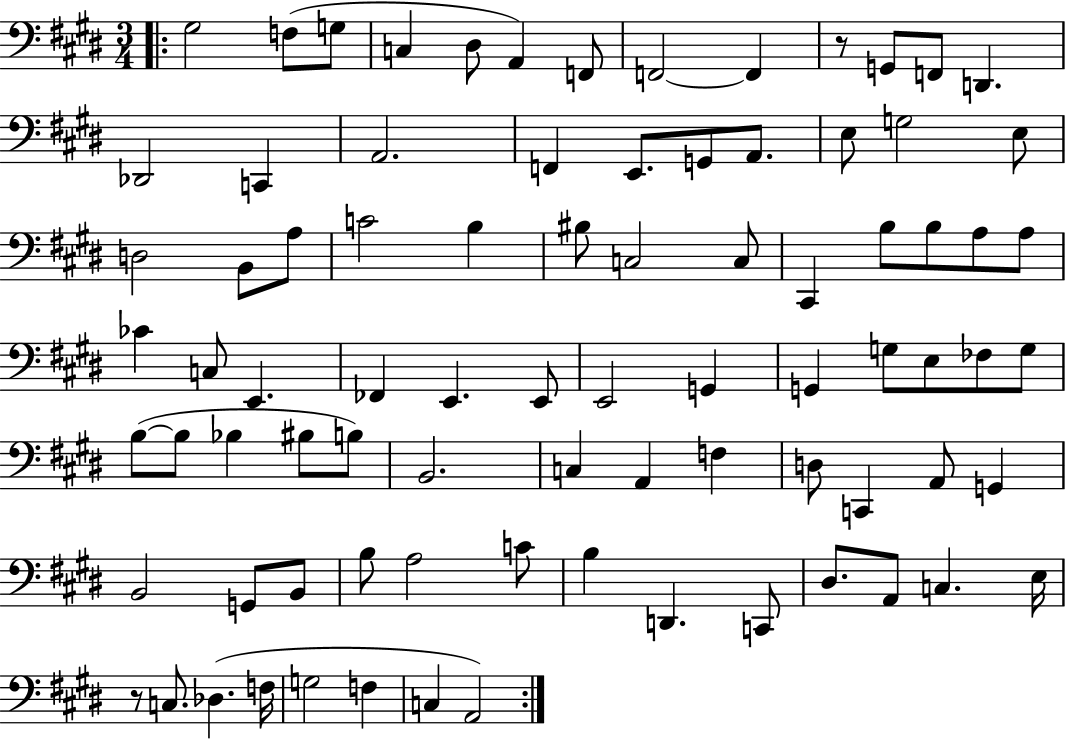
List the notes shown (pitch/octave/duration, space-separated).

G#3/h F3/e G3/e C3/q D#3/e A2/q F2/e F2/h F2/q R/e G2/e F2/e D2/q. Db2/h C2/q A2/h. F2/q E2/e. G2/e A2/e. E3/e G3/h E3/e D3/h B2/e A3/e C4/h B3/q B#3/e C3/h C3/e C#2/q B3/e B3/e A3/e A3/e Cb4/q C3/e E2/q. Fb2/q E2/q. E2/e E2/h G2/q G2/q G3/e E3/e Fb3/e G3/e B3/e B3/e Bb3/q B#3/e B3/e B2/h. C3/q A2/q F3/q D3/e C2/q A2/e G2/q B2/h G2/e B2/e B3/e A3/h C4/e B3/q D2/q. C2/e D#3/e. A2/e C3/q. E3/s R/e C3/e. Db3/q. F3/s G3/h F3/q C3/q A2/h